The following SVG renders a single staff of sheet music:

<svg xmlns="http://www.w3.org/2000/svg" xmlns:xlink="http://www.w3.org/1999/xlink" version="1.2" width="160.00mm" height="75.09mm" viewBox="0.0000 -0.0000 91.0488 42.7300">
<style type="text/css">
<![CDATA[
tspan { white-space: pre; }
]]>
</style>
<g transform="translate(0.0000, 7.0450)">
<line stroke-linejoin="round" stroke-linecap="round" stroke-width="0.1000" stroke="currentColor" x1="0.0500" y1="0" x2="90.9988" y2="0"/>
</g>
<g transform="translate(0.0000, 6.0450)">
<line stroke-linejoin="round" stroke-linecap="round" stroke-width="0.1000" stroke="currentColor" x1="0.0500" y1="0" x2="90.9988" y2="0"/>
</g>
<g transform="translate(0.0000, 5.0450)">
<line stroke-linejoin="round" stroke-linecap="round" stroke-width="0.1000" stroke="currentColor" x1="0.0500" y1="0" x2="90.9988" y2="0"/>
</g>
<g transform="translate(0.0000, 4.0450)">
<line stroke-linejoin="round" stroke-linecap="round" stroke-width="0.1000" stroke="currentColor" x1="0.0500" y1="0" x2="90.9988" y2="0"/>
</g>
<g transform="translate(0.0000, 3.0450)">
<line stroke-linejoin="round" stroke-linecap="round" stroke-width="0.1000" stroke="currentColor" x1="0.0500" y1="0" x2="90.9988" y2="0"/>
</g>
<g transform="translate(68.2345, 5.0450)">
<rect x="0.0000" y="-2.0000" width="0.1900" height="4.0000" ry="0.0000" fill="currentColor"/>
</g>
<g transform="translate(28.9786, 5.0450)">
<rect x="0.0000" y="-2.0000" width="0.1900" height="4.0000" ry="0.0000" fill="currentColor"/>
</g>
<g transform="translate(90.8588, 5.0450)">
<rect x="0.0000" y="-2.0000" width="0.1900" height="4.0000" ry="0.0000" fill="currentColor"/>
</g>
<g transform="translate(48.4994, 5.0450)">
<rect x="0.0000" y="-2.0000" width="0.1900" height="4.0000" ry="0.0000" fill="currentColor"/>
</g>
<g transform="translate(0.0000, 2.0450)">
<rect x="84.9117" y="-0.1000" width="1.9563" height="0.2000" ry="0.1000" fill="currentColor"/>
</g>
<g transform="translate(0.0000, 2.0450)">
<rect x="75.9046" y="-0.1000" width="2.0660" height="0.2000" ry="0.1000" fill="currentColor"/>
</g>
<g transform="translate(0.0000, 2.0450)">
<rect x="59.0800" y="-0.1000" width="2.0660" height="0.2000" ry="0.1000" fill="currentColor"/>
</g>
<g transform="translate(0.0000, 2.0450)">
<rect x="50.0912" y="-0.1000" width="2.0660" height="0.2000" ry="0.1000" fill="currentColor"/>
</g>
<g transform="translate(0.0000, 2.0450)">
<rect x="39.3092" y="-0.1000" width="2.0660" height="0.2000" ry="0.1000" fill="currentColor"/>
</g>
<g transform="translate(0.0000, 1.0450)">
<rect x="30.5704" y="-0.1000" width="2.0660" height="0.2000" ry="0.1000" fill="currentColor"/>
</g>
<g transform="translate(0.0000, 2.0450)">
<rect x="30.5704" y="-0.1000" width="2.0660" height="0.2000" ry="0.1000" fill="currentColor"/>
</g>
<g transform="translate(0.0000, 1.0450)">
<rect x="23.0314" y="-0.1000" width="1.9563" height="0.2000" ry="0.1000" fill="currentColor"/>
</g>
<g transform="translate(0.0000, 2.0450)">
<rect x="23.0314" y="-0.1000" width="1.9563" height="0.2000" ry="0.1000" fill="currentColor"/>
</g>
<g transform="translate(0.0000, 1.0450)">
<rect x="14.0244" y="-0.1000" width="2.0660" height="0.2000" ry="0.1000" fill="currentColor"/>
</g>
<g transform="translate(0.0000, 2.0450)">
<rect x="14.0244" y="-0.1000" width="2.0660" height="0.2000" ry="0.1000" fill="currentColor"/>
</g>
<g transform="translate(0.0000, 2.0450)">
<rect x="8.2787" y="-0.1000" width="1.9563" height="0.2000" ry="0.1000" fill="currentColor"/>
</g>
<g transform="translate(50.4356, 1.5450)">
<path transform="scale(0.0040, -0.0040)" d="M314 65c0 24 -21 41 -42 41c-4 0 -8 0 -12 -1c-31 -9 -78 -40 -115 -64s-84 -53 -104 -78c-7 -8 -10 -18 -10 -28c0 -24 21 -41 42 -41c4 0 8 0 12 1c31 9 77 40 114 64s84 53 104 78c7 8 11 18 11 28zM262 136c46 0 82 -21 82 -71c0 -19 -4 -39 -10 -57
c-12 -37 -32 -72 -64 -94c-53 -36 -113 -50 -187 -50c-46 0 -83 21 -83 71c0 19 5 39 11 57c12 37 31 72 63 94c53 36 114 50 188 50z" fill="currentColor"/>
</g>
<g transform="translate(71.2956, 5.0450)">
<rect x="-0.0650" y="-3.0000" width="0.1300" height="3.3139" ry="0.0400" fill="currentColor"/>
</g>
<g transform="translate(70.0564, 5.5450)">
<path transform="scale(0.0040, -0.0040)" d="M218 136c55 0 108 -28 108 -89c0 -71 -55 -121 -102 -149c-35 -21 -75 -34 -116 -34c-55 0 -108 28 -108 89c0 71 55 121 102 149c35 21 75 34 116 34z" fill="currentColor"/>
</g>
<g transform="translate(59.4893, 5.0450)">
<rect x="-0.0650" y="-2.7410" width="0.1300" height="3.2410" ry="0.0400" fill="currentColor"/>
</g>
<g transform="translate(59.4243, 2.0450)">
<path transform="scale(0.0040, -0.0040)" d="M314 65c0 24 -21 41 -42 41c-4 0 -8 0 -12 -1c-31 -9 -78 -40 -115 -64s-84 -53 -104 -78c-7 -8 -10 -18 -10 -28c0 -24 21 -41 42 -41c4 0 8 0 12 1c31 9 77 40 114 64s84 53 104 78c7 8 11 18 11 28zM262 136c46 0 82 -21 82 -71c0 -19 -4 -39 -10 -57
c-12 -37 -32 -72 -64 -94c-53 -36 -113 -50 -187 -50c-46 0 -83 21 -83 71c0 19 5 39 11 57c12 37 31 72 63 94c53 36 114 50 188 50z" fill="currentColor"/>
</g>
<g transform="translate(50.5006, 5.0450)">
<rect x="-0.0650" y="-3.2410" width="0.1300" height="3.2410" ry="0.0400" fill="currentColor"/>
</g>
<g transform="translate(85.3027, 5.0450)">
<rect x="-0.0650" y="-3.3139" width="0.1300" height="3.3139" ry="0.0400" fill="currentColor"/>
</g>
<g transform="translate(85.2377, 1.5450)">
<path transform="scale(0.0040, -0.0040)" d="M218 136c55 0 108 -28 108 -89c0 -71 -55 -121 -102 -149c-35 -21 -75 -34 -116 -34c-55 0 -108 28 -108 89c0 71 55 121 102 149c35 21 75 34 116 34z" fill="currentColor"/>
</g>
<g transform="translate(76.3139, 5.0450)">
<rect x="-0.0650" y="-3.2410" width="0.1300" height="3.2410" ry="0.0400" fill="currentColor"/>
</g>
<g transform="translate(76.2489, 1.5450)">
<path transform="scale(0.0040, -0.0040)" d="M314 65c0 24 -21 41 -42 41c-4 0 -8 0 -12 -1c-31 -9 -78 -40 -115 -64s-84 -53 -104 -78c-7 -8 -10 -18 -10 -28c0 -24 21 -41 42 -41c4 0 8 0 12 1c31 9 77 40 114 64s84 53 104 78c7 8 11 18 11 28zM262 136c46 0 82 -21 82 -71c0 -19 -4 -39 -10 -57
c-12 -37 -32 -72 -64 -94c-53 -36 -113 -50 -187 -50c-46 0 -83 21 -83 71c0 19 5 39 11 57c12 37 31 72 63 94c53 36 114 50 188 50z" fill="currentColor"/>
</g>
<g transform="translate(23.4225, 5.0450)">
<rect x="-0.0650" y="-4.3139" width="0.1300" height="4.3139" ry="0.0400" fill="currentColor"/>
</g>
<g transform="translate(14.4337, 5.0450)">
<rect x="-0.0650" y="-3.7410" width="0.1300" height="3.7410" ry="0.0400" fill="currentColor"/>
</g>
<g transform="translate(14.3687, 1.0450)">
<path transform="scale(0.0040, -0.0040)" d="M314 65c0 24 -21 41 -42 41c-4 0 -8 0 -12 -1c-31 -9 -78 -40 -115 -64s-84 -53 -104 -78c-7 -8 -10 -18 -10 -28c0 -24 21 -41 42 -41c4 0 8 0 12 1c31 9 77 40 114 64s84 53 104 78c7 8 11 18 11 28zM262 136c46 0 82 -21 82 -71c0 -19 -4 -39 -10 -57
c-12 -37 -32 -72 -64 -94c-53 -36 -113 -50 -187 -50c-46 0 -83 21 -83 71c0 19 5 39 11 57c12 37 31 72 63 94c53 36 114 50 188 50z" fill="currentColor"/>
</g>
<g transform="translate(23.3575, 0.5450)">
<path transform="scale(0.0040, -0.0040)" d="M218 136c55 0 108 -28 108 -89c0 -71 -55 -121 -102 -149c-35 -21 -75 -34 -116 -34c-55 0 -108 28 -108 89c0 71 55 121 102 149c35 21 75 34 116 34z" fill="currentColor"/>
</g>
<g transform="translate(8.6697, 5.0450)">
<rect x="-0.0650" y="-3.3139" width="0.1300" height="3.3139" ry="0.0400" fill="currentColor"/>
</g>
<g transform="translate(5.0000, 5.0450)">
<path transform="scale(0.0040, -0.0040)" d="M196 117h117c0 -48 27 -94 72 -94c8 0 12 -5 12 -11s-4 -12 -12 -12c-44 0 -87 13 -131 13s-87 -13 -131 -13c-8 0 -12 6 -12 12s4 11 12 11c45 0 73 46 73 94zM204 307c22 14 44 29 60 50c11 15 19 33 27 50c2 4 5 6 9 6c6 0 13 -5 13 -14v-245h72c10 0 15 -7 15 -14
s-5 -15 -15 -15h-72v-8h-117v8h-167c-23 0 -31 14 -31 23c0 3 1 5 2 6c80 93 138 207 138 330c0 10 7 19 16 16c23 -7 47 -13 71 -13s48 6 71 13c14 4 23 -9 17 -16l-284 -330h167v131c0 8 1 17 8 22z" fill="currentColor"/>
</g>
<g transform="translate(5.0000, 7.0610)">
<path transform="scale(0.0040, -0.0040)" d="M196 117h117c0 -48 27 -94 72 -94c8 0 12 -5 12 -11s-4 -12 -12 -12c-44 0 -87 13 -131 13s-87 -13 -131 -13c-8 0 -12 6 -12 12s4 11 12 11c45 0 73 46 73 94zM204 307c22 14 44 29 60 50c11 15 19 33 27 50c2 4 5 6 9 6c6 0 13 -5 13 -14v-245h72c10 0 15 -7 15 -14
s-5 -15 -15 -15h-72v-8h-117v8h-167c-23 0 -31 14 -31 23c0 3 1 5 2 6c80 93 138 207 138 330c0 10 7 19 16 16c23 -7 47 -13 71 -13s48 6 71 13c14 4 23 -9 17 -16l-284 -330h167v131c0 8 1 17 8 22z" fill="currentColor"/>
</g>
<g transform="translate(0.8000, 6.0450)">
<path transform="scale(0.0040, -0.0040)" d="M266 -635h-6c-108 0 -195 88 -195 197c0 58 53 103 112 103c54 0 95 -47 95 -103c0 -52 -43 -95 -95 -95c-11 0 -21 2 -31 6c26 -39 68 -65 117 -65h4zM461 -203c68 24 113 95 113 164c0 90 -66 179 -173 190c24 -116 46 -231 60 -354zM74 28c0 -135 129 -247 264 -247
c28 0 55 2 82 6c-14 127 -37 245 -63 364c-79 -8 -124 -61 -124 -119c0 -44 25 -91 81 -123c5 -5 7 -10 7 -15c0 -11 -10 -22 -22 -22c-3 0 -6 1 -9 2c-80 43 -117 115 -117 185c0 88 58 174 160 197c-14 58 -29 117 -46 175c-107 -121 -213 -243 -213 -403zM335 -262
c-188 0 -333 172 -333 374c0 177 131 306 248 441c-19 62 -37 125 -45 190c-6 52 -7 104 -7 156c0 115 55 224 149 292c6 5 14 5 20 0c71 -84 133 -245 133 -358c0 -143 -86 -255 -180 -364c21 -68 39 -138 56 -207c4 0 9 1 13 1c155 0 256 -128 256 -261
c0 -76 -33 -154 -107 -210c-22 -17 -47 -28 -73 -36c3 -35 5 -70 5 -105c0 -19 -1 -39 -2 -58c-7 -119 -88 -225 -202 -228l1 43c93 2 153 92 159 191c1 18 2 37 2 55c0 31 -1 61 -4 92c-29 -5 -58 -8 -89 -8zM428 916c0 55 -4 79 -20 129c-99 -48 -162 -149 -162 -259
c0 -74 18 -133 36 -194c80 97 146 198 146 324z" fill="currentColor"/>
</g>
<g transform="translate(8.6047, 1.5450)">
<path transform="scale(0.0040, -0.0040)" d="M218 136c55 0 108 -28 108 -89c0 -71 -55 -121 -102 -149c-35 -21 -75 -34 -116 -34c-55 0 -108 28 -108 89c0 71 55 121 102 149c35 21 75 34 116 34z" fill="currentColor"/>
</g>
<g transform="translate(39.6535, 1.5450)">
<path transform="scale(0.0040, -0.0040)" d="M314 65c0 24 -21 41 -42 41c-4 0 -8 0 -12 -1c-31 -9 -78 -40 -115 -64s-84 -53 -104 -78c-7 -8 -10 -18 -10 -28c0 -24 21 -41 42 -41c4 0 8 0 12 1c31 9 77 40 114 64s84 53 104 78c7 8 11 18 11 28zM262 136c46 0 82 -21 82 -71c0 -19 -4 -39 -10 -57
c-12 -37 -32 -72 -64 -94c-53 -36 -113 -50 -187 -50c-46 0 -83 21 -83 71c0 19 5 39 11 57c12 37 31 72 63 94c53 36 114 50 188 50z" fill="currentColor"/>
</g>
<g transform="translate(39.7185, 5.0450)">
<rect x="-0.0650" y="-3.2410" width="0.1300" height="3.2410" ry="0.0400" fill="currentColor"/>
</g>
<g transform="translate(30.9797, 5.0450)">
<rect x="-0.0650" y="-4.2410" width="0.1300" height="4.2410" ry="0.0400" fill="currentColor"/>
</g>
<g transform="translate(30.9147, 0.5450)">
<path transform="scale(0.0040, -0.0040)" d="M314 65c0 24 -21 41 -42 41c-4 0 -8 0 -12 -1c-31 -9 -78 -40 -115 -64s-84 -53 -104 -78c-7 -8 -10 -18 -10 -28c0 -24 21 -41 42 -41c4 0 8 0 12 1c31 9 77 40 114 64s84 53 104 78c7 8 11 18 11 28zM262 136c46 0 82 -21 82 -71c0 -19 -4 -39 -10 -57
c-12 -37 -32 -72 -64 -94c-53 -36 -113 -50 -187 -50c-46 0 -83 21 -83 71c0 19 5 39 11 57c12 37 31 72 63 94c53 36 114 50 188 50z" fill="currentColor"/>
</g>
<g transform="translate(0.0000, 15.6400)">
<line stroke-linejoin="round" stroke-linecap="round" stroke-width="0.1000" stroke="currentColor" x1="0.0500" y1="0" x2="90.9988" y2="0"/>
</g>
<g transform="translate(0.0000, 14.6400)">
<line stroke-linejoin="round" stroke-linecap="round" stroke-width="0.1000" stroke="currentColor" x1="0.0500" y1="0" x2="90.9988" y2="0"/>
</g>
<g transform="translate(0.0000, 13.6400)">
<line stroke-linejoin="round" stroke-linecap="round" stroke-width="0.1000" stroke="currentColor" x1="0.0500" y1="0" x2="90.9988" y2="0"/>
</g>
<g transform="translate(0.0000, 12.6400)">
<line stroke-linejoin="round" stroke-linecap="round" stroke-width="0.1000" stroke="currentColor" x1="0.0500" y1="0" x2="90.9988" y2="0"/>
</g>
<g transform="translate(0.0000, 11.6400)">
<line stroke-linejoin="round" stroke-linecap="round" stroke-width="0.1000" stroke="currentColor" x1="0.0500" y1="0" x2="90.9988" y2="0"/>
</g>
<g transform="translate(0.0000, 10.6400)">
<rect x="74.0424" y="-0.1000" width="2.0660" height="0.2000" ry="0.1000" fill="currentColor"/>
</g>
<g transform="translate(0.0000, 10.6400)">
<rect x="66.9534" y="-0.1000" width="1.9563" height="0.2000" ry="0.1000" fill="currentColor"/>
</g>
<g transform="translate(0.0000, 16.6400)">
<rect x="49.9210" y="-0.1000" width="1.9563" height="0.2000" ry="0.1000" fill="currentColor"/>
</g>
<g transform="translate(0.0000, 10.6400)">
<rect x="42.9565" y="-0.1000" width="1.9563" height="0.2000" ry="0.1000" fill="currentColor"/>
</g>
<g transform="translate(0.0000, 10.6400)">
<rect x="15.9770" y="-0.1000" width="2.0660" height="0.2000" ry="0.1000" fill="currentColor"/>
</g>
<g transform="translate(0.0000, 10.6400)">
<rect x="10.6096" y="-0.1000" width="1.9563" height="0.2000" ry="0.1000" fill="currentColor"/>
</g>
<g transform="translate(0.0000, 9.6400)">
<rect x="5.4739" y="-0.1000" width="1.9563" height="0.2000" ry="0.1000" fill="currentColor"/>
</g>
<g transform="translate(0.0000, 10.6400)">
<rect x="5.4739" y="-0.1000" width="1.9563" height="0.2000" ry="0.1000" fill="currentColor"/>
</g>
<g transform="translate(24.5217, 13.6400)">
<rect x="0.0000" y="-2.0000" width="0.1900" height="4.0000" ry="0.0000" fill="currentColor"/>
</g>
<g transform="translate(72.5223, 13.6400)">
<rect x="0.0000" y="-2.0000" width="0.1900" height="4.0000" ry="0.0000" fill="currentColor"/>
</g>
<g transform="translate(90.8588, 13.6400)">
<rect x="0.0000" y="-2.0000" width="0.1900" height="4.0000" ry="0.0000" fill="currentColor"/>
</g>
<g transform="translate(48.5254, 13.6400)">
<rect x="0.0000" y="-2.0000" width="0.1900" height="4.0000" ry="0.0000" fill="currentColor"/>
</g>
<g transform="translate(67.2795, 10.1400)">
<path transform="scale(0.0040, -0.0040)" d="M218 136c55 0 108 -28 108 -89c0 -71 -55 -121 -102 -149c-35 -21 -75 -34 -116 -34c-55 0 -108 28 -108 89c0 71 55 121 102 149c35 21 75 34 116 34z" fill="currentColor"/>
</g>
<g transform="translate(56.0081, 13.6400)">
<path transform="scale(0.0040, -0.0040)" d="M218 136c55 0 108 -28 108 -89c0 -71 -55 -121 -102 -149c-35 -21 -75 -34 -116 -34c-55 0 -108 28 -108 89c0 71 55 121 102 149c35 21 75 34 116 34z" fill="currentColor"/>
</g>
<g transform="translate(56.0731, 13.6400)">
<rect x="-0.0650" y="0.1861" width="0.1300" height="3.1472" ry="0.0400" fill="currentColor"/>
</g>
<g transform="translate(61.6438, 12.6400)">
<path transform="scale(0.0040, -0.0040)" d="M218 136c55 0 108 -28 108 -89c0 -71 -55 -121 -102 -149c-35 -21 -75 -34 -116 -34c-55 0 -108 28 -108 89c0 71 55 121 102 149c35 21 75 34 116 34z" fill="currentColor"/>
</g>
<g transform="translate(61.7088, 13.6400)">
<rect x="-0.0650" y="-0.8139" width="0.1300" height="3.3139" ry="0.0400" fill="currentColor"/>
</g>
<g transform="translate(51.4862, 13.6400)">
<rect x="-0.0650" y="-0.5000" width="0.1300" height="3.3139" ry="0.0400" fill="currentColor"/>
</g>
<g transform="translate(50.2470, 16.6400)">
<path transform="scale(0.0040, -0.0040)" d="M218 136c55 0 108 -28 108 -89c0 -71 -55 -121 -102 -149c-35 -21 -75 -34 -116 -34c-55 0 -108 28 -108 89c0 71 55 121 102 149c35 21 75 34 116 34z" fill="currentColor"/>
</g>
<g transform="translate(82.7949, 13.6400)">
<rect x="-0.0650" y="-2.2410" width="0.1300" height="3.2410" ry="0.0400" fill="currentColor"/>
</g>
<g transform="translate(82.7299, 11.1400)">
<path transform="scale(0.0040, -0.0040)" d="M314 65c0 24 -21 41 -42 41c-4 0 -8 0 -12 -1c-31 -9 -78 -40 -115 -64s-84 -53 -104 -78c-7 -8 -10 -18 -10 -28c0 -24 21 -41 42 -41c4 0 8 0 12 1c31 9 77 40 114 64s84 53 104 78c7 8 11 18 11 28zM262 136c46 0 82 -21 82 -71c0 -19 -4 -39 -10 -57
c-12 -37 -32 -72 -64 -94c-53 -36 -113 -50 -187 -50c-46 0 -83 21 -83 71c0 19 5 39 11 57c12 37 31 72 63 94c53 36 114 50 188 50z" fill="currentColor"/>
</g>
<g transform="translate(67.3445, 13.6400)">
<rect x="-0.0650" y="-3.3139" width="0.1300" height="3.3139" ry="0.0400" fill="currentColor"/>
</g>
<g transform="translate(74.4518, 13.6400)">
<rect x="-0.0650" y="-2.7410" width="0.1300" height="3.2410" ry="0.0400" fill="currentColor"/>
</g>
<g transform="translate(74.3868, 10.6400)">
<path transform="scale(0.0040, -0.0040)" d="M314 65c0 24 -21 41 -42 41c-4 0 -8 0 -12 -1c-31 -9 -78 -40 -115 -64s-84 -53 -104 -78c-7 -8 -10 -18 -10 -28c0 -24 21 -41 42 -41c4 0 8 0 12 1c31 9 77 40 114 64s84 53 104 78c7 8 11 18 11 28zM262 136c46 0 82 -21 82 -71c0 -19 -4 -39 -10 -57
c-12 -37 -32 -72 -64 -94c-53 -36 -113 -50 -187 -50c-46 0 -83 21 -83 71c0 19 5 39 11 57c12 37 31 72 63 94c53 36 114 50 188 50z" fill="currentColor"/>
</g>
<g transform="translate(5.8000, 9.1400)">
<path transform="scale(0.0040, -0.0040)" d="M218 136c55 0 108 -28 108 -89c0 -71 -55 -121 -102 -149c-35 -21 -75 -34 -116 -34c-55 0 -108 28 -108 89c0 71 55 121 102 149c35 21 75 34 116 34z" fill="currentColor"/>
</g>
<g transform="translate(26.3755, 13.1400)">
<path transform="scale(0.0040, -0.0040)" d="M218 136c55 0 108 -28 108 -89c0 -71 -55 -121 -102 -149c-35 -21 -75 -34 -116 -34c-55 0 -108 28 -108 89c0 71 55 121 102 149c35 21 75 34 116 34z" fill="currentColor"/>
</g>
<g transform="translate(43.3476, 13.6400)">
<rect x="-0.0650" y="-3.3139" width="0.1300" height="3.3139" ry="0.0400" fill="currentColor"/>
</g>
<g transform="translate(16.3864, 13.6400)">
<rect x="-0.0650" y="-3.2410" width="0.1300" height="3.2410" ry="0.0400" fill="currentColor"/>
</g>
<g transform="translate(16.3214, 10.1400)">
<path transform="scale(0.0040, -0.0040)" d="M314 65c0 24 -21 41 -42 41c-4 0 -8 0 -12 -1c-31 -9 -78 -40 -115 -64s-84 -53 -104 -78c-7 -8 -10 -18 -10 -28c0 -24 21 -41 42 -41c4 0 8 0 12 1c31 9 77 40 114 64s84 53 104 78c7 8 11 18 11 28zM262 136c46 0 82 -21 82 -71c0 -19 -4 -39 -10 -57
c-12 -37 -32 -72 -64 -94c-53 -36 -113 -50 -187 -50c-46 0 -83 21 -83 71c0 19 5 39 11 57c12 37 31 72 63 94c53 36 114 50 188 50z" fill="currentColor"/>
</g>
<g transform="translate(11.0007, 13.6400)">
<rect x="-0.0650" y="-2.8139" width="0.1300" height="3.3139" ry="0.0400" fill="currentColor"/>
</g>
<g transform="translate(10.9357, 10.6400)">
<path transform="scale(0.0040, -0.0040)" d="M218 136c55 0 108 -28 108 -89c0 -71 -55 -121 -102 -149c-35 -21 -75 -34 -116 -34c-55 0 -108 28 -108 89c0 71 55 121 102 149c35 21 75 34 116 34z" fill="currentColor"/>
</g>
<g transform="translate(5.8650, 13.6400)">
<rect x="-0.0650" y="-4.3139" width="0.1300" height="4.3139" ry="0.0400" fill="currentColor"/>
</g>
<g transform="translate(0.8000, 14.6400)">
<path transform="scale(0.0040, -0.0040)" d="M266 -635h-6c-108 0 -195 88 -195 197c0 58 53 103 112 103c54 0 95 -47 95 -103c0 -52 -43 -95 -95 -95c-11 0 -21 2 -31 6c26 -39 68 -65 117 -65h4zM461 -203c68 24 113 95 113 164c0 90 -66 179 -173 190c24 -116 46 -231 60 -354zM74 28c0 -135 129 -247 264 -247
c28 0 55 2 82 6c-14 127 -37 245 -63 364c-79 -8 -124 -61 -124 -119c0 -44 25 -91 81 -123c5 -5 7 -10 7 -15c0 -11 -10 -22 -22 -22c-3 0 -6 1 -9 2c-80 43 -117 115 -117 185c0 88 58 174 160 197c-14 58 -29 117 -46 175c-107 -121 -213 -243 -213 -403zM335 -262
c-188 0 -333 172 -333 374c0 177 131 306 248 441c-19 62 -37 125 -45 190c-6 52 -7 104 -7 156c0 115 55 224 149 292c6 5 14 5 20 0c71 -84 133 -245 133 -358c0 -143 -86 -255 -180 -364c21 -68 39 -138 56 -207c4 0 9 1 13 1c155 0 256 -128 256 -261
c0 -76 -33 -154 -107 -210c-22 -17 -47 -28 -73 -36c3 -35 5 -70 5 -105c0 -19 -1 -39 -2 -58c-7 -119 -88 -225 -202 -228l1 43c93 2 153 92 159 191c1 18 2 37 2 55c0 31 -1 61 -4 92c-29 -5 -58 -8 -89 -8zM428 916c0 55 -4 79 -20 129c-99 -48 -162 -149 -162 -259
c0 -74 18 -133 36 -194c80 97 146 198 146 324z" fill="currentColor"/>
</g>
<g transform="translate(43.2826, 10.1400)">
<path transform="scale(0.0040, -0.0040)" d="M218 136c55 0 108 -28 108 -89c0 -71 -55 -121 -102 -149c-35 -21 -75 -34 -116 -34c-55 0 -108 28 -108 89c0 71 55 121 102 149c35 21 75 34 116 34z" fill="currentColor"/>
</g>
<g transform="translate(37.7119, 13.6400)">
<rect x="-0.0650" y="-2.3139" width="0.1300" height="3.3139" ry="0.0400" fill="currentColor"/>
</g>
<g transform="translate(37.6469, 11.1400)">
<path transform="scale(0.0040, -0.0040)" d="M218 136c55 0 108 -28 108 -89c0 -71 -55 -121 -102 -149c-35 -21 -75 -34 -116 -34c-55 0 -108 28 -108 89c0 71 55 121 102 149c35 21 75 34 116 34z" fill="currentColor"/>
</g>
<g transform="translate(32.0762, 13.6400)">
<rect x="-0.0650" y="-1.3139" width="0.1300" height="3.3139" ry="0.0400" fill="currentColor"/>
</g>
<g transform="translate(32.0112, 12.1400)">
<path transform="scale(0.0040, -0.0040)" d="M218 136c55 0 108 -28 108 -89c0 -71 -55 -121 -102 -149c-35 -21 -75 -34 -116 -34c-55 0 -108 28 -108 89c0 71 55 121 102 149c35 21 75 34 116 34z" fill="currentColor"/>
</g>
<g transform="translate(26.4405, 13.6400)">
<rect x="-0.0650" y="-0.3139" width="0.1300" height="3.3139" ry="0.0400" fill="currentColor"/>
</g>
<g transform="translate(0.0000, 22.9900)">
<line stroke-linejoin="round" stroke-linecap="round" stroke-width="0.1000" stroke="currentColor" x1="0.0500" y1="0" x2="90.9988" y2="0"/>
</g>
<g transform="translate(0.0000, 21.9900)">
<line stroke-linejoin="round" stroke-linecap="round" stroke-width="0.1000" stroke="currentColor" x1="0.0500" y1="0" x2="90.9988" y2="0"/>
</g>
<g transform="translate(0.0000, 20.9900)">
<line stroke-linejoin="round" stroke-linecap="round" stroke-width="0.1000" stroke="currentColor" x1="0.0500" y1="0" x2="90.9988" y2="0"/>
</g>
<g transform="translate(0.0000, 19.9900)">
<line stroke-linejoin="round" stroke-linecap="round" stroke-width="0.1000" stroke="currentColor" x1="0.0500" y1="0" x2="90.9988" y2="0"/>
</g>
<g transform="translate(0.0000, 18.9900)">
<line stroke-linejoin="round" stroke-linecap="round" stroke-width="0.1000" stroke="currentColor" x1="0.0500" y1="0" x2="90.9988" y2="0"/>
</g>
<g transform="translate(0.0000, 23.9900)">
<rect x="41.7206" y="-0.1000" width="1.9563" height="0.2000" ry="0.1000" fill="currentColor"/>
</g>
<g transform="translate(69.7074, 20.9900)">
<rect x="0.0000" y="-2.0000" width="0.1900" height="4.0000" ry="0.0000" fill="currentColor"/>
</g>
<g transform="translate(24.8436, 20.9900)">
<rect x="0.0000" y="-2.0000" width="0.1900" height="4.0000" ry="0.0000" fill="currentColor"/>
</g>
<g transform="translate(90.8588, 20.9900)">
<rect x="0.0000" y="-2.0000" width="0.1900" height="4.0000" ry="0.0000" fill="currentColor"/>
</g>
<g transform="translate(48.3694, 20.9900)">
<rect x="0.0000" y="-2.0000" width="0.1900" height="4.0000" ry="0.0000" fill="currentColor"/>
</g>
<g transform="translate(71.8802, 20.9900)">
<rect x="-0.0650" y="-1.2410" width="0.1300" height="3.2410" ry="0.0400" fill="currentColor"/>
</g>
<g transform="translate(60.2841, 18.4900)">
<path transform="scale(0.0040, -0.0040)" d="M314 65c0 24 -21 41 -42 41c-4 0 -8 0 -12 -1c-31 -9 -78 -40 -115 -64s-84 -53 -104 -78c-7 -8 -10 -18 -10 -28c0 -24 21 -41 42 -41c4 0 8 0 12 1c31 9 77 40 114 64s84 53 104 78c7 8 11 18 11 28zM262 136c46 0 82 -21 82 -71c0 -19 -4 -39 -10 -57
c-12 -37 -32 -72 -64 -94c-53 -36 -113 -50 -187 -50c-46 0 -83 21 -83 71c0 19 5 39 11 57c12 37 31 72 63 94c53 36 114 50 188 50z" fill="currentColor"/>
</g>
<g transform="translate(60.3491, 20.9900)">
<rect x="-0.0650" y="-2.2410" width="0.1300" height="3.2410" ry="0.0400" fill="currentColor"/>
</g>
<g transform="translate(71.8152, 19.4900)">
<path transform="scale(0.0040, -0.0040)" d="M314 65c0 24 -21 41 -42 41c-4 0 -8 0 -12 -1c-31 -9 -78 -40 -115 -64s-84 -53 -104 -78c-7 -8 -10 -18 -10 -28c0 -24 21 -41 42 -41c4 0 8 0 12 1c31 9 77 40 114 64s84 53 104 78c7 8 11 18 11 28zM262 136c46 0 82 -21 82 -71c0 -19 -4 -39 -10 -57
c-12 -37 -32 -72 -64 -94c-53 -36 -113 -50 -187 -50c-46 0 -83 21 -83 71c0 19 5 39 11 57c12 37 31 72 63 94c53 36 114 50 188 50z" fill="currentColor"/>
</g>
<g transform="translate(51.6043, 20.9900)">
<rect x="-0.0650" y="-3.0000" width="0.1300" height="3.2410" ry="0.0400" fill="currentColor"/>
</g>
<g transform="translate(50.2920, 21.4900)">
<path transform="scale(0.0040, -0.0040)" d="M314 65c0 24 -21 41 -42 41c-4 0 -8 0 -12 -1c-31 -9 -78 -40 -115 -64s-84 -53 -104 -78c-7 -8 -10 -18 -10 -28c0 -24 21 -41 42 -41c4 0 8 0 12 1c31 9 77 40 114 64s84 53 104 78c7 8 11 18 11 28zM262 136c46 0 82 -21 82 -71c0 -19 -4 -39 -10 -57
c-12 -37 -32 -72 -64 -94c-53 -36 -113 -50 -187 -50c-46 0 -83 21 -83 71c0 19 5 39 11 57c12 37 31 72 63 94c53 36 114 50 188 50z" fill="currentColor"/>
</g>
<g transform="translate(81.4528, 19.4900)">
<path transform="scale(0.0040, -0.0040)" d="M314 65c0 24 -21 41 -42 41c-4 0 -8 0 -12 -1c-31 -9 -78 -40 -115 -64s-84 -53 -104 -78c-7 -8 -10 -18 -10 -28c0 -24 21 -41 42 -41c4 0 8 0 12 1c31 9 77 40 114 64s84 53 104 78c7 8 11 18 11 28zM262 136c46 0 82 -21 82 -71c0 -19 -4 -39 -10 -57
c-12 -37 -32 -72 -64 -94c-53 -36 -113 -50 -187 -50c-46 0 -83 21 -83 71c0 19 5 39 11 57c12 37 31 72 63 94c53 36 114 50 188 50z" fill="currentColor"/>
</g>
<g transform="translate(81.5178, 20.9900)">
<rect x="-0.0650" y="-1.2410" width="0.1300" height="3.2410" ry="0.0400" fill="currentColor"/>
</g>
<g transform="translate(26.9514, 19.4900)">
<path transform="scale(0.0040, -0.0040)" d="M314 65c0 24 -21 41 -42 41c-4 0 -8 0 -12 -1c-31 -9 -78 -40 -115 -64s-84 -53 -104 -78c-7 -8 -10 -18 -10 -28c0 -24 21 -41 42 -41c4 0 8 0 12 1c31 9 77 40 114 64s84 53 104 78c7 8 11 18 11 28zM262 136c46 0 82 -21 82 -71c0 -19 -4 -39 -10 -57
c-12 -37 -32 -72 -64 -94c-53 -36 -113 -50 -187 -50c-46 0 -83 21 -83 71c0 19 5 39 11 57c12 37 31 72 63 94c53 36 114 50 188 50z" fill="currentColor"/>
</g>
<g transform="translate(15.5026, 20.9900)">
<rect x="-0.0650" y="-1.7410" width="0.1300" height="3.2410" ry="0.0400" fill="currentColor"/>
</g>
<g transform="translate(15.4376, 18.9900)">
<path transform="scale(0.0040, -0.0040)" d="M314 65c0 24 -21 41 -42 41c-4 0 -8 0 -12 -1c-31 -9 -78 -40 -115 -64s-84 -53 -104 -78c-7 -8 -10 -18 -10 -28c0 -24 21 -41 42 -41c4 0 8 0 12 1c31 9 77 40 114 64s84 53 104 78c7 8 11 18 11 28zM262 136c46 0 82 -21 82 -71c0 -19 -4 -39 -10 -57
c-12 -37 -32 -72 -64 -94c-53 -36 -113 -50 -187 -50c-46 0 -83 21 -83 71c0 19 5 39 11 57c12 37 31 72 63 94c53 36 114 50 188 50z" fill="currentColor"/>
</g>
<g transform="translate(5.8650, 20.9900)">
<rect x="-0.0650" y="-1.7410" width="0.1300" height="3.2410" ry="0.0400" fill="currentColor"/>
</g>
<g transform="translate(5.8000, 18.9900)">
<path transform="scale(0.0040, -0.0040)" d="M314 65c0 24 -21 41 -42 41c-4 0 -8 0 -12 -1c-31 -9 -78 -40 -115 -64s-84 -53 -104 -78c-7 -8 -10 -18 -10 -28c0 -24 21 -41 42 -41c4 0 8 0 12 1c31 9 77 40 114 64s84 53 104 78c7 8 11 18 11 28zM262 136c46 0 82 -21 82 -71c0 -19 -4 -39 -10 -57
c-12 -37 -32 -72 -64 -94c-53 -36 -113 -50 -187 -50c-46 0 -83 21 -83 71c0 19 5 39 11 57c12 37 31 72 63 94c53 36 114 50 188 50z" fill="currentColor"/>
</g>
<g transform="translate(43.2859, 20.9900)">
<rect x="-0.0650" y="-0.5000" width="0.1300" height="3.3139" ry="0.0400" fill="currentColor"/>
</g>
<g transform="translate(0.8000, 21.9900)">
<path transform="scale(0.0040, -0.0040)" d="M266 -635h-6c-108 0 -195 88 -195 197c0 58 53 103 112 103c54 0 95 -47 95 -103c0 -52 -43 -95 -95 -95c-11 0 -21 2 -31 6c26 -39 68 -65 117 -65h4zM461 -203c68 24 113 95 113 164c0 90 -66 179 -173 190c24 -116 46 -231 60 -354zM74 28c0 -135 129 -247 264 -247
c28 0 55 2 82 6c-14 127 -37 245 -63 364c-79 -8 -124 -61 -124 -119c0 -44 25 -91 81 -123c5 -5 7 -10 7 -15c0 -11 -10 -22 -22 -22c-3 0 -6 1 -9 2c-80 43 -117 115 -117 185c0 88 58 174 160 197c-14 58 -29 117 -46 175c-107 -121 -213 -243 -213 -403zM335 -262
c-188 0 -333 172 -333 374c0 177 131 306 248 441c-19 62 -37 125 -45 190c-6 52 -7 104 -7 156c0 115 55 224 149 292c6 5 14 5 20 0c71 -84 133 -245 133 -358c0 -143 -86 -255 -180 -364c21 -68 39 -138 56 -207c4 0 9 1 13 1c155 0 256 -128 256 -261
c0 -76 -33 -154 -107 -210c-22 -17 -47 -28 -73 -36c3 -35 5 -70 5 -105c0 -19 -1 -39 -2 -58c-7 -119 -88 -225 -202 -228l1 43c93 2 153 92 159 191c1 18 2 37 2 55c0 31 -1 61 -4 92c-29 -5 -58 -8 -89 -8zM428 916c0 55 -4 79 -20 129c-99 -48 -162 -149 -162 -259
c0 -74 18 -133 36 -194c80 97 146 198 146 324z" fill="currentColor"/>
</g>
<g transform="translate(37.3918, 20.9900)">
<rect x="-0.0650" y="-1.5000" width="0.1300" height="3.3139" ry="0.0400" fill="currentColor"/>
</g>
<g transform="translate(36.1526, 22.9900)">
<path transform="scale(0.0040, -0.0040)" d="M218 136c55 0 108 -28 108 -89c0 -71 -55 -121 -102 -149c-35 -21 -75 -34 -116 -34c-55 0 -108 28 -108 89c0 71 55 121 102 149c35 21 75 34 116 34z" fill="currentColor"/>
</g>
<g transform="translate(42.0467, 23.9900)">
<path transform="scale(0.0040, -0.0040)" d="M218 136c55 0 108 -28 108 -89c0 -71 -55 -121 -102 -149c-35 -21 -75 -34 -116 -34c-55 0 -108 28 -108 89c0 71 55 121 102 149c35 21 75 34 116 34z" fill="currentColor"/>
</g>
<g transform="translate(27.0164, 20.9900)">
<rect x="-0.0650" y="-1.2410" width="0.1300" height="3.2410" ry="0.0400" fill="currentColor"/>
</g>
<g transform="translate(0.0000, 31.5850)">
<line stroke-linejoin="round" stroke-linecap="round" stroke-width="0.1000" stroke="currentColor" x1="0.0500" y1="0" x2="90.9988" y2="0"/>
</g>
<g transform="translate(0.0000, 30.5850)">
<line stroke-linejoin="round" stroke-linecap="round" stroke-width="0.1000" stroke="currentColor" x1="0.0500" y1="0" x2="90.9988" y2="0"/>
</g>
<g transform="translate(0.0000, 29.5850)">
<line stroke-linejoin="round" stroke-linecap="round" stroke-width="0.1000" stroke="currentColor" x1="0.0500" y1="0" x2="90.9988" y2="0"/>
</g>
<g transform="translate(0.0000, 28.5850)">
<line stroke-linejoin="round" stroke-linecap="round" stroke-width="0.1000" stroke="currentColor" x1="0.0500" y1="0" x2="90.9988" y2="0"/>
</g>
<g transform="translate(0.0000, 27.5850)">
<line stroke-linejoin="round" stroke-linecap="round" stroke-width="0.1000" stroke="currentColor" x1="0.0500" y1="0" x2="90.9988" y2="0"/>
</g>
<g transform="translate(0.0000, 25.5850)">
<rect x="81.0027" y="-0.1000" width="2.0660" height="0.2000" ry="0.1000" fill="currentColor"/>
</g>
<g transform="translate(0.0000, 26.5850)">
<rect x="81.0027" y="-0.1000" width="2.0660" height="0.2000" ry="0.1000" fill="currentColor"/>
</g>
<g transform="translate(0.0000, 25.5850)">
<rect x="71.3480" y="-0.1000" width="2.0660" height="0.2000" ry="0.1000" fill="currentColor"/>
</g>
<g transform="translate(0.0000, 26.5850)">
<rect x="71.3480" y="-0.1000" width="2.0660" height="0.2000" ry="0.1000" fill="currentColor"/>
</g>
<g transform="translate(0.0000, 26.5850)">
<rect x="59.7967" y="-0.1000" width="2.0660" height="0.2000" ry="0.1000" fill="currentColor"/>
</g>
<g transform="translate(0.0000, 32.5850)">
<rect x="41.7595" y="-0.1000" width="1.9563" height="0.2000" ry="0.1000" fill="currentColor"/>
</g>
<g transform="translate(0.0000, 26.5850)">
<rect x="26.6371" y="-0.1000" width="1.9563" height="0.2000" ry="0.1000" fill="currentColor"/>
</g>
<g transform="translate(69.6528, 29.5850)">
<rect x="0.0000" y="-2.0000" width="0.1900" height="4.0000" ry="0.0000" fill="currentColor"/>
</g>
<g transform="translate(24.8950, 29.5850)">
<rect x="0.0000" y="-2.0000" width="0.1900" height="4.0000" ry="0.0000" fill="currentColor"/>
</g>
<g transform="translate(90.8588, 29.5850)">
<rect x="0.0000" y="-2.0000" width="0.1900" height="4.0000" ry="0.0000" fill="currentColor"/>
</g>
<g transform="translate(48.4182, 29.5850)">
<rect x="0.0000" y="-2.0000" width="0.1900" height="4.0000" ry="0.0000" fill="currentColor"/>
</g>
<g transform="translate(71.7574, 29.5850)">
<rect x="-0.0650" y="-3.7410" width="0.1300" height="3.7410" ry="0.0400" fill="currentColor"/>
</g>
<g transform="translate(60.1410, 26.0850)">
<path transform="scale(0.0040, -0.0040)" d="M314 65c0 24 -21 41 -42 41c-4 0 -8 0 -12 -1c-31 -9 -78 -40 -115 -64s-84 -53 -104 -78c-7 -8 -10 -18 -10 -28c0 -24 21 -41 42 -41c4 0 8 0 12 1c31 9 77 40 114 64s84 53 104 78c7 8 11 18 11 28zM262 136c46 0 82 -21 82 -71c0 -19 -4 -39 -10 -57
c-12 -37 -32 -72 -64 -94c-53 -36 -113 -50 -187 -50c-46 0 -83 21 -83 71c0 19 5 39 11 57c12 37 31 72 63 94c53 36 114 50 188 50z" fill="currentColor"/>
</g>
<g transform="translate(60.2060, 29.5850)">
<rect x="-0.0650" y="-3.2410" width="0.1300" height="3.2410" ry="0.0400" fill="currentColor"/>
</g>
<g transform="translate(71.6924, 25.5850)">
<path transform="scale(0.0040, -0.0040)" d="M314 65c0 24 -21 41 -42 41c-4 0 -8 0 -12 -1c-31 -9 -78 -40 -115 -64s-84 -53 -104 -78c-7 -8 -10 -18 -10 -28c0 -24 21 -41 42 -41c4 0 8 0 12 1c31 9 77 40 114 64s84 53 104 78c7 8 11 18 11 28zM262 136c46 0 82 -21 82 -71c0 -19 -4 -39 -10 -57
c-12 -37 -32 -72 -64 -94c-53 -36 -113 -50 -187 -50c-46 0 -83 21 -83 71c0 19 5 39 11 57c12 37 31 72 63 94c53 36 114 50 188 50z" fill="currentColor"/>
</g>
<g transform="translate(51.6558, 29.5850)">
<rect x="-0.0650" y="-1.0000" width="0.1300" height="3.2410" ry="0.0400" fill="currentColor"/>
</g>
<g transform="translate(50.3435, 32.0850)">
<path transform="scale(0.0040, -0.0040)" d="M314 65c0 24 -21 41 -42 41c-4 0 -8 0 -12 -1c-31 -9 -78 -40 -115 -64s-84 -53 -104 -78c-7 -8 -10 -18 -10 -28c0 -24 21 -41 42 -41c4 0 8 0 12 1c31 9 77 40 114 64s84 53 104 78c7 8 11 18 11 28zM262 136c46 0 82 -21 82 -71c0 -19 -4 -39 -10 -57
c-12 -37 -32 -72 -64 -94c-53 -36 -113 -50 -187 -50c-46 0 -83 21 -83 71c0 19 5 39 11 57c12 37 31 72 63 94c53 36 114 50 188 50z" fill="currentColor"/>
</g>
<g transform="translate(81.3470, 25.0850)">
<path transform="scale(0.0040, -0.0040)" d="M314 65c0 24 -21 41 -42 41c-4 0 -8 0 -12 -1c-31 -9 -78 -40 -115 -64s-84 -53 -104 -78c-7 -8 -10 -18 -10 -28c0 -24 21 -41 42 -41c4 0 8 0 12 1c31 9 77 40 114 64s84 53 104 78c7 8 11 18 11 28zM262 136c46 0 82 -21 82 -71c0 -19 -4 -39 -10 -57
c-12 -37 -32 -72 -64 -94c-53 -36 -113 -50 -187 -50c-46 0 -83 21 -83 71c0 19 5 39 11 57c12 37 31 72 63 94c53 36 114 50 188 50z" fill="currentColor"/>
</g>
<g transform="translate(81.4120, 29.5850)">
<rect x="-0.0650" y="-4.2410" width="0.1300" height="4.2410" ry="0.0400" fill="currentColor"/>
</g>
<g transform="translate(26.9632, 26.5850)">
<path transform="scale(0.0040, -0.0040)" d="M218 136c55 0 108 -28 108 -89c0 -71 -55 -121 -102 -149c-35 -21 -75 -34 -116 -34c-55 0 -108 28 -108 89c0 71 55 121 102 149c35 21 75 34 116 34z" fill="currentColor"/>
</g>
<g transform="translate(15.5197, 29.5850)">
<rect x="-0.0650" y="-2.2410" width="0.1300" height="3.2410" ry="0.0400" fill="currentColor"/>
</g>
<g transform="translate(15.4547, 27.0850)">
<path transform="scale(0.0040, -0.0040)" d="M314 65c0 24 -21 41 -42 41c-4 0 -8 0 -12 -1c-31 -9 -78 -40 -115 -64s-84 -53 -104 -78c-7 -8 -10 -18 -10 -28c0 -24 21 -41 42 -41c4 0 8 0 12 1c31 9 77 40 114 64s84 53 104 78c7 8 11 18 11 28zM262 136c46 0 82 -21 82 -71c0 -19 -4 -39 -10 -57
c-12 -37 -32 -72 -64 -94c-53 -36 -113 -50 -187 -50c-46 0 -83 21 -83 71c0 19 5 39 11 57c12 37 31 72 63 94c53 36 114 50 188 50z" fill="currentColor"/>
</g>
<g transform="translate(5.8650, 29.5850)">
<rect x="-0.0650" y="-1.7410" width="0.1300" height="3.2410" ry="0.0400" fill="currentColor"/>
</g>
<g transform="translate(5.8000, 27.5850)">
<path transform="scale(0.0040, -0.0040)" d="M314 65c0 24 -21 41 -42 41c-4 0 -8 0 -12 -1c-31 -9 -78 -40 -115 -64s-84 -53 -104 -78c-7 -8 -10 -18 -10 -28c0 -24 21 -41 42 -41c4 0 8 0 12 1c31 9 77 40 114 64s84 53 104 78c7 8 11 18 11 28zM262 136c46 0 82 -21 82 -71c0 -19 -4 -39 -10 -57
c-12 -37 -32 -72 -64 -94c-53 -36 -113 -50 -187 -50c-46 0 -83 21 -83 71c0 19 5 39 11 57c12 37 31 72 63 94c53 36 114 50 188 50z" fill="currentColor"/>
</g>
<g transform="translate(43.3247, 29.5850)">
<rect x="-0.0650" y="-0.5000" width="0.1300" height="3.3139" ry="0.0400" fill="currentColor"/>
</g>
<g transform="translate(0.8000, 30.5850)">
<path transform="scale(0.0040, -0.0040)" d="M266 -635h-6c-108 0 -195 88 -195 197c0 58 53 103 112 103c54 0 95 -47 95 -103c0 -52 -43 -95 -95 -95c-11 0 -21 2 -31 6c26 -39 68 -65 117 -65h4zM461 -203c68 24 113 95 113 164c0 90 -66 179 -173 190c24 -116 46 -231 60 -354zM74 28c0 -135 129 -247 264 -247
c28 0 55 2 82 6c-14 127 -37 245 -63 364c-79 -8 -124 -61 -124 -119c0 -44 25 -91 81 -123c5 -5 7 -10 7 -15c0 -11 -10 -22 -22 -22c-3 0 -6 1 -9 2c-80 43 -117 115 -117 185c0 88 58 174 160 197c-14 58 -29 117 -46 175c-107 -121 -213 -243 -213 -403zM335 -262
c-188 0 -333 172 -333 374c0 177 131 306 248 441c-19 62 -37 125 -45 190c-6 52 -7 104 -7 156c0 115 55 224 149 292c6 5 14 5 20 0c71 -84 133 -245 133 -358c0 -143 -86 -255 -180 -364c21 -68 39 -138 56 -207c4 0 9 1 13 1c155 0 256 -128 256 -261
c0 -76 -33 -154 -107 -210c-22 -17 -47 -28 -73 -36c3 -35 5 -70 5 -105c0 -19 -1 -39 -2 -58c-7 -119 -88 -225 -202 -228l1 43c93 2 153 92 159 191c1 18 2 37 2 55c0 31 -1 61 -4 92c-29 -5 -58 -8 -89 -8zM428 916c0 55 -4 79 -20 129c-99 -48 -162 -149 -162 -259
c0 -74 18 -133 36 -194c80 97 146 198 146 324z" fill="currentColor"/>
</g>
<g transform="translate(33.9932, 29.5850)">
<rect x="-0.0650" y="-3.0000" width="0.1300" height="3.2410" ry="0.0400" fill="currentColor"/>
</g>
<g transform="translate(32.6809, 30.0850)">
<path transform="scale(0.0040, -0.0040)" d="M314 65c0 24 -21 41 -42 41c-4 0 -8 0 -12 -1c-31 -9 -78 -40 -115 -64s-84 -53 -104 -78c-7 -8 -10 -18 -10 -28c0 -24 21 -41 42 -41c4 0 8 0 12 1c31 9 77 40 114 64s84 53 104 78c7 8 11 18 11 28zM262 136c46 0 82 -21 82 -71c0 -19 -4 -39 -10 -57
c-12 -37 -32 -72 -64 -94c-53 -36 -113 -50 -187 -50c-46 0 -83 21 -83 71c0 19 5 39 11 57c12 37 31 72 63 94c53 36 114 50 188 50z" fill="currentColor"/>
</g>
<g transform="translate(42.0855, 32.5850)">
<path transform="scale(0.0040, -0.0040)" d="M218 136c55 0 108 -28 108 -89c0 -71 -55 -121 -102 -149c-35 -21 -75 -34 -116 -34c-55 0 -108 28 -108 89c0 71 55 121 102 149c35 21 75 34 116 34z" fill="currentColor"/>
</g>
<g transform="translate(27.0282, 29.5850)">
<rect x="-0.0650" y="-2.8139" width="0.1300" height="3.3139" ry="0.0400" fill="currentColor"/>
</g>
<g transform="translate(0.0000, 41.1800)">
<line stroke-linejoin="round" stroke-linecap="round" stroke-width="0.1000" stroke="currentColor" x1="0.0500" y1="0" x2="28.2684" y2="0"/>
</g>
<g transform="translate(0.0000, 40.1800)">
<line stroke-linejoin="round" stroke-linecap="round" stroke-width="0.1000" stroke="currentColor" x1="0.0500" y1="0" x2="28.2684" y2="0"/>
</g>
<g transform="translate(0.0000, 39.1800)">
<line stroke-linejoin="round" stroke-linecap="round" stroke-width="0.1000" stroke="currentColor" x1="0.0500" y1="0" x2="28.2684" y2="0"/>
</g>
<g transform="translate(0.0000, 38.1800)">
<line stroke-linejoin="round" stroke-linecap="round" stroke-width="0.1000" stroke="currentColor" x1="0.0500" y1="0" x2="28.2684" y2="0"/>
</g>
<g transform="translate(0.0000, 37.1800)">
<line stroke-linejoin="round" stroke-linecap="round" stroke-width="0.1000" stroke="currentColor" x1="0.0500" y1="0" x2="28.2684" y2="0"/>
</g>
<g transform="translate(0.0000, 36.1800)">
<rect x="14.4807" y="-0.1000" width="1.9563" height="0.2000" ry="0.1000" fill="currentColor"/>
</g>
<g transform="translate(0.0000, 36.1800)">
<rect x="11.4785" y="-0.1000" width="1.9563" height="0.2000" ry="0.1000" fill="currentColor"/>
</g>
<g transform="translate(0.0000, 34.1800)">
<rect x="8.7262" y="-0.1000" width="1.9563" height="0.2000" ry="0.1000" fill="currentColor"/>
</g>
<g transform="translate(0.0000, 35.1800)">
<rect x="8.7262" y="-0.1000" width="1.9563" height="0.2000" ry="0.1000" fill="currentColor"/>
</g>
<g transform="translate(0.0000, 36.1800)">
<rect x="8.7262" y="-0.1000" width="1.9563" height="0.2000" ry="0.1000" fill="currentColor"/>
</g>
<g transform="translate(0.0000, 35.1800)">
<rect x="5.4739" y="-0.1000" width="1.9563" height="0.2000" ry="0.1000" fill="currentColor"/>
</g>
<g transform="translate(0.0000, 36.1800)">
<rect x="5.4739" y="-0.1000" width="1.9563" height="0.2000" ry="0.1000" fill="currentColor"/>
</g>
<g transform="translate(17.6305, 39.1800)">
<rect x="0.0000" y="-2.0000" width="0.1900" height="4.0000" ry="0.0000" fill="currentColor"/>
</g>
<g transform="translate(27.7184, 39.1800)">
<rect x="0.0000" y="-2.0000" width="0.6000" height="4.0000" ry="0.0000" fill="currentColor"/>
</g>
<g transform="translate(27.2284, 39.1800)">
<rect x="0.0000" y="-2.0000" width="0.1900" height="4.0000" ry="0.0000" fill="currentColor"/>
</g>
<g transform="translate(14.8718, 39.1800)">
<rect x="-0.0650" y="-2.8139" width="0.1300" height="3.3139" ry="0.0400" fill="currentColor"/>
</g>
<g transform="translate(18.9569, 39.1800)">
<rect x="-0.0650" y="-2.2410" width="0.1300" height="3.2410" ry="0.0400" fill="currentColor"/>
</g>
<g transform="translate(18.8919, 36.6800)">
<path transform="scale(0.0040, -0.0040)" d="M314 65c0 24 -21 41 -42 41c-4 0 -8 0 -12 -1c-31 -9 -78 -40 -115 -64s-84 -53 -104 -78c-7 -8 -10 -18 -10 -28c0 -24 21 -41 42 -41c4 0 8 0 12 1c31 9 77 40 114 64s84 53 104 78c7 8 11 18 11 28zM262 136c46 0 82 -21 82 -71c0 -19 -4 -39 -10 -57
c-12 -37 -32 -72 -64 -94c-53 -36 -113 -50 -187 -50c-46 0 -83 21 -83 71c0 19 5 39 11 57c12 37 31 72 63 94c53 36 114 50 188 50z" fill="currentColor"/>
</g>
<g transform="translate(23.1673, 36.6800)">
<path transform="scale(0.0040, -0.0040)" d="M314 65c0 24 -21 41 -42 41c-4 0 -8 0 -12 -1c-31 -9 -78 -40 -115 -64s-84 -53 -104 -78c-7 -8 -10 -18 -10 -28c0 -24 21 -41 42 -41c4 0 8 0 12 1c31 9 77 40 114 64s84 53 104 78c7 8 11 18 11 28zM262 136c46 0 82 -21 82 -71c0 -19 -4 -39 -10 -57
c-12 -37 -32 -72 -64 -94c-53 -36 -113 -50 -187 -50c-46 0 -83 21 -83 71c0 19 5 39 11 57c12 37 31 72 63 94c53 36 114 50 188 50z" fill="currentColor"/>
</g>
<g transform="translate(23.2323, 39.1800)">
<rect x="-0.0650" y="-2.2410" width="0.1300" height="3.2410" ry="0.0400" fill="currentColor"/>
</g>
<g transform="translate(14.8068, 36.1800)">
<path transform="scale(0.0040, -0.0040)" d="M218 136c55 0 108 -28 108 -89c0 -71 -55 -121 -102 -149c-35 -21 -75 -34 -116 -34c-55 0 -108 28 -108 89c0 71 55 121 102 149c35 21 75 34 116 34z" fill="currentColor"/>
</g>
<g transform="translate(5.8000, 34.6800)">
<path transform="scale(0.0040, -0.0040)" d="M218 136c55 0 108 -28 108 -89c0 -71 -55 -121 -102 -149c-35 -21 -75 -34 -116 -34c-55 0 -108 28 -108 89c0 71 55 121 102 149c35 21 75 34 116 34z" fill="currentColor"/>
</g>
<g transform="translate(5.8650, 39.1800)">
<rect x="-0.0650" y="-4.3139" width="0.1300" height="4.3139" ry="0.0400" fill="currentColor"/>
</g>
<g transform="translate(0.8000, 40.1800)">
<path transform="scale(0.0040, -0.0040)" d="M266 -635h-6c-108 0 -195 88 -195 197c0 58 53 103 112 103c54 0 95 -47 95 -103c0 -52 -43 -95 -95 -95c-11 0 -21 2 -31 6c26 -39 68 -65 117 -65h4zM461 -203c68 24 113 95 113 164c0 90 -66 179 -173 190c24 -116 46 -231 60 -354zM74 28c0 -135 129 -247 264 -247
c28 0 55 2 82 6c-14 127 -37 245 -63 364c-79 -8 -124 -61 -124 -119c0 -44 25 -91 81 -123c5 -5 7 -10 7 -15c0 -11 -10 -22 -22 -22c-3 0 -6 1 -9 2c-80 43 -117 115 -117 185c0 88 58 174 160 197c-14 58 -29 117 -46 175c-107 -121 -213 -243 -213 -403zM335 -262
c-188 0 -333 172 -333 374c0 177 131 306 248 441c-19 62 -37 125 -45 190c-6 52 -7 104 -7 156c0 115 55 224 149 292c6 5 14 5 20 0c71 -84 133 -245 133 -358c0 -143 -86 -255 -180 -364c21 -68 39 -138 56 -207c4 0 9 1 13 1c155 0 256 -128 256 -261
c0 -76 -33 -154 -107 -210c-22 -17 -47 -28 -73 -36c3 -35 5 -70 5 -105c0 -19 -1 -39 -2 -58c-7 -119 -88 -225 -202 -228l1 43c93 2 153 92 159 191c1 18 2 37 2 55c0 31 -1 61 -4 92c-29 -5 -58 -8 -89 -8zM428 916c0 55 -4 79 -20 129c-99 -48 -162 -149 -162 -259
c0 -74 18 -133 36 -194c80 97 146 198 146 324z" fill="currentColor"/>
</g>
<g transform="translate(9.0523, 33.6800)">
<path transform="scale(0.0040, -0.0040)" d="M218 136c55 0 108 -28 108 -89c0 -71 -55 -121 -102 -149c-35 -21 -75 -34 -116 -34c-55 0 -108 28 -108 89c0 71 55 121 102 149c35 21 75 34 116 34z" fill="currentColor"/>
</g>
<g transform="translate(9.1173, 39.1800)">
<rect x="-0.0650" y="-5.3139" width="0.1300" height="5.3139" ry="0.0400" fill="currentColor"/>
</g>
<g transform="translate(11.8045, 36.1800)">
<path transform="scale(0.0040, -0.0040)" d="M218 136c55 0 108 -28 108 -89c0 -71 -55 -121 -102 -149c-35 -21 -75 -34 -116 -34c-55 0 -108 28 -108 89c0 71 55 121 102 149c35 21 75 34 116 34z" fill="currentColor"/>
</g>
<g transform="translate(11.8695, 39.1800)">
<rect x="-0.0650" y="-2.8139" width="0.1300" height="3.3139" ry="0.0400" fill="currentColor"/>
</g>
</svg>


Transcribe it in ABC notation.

X:1
T:
M:4/4
L:1/8
K:C
b2 c'4 d'2 | d'4 b4 | b4 a4 | A2 b4 b2 |
d'2 a2 b4 | c2 e2 g2 b2 | C2 B2 d2 b2 | a4 g4 |
f4 f4 | e4 E2 C2 | A4 g4 | e4 e4 |
f4 g4 | a2 A4 C2 | D4 b4 | c'4 d'4 |
d'2 f'2 a2 a2 | g4 g4 |]